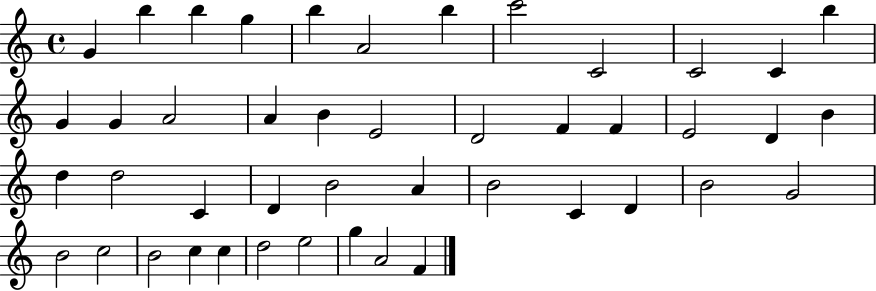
G4/q B5/q B5/q G5/q B5/q A4/h B5/q C6/h C4/h C4/h C4/q B5/q G4/q G4/q A4/h A4/q B4/q E4/h D4/h F4/q F4/q E4/h D4/q B4/q D5/q D5/h C4/q D4/q B4/h A4/q B4/h C4/q D4/q B4/h G4/h B4/h C5/h B4/h C5/q C5/q D5/h E5/h G5/q A4/h F4/q